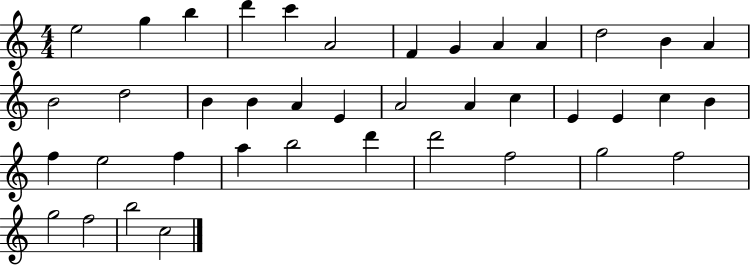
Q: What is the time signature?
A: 4/4